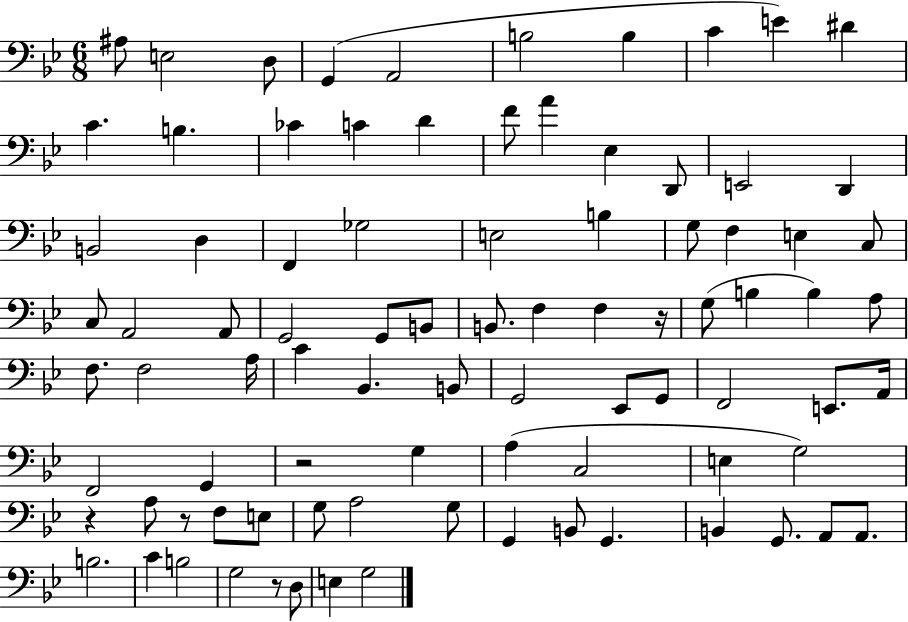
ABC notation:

X:1
T:
M:6/8
L:1/8
K:Bb clef=bass
^A, =E,4 D, | (G,,2 A,,4 | =B,4 =B,2 | C2 =E2) ^D2 |
C3 =B,3 | _C2 =C2 D2 | F A2 E,2 D,, | =E,,4 D,,2 |
=B,,4 D,2 | F,,2 _G,4 | =E,4 =B,2 | G, F,2 =E,2 C, |
C, A,,4 A,, | G,,4 G,, =B,, | =B,,3/2 F,2 F,2 z/2 | (G, =B,2 =B,2) A, |
F,3/2 F,4 A,/2 | C2 B,,3 =B,, | G,,4 E,, G,, | F,,4 =E,,3/2 A,,/2 |
F,,4 G,,2 | z4 G,2 | (A,2 C,4 | =E,2 G,4) |
z2 A, z F, =E, | G, A,4 G, | G,,2 =B,, G,,3 | =B,,2 G,,3/2 A,, A,,3/2 |
=B,6 | C2 =B,4 | G,4 z D, | =E,2 G,4 |]